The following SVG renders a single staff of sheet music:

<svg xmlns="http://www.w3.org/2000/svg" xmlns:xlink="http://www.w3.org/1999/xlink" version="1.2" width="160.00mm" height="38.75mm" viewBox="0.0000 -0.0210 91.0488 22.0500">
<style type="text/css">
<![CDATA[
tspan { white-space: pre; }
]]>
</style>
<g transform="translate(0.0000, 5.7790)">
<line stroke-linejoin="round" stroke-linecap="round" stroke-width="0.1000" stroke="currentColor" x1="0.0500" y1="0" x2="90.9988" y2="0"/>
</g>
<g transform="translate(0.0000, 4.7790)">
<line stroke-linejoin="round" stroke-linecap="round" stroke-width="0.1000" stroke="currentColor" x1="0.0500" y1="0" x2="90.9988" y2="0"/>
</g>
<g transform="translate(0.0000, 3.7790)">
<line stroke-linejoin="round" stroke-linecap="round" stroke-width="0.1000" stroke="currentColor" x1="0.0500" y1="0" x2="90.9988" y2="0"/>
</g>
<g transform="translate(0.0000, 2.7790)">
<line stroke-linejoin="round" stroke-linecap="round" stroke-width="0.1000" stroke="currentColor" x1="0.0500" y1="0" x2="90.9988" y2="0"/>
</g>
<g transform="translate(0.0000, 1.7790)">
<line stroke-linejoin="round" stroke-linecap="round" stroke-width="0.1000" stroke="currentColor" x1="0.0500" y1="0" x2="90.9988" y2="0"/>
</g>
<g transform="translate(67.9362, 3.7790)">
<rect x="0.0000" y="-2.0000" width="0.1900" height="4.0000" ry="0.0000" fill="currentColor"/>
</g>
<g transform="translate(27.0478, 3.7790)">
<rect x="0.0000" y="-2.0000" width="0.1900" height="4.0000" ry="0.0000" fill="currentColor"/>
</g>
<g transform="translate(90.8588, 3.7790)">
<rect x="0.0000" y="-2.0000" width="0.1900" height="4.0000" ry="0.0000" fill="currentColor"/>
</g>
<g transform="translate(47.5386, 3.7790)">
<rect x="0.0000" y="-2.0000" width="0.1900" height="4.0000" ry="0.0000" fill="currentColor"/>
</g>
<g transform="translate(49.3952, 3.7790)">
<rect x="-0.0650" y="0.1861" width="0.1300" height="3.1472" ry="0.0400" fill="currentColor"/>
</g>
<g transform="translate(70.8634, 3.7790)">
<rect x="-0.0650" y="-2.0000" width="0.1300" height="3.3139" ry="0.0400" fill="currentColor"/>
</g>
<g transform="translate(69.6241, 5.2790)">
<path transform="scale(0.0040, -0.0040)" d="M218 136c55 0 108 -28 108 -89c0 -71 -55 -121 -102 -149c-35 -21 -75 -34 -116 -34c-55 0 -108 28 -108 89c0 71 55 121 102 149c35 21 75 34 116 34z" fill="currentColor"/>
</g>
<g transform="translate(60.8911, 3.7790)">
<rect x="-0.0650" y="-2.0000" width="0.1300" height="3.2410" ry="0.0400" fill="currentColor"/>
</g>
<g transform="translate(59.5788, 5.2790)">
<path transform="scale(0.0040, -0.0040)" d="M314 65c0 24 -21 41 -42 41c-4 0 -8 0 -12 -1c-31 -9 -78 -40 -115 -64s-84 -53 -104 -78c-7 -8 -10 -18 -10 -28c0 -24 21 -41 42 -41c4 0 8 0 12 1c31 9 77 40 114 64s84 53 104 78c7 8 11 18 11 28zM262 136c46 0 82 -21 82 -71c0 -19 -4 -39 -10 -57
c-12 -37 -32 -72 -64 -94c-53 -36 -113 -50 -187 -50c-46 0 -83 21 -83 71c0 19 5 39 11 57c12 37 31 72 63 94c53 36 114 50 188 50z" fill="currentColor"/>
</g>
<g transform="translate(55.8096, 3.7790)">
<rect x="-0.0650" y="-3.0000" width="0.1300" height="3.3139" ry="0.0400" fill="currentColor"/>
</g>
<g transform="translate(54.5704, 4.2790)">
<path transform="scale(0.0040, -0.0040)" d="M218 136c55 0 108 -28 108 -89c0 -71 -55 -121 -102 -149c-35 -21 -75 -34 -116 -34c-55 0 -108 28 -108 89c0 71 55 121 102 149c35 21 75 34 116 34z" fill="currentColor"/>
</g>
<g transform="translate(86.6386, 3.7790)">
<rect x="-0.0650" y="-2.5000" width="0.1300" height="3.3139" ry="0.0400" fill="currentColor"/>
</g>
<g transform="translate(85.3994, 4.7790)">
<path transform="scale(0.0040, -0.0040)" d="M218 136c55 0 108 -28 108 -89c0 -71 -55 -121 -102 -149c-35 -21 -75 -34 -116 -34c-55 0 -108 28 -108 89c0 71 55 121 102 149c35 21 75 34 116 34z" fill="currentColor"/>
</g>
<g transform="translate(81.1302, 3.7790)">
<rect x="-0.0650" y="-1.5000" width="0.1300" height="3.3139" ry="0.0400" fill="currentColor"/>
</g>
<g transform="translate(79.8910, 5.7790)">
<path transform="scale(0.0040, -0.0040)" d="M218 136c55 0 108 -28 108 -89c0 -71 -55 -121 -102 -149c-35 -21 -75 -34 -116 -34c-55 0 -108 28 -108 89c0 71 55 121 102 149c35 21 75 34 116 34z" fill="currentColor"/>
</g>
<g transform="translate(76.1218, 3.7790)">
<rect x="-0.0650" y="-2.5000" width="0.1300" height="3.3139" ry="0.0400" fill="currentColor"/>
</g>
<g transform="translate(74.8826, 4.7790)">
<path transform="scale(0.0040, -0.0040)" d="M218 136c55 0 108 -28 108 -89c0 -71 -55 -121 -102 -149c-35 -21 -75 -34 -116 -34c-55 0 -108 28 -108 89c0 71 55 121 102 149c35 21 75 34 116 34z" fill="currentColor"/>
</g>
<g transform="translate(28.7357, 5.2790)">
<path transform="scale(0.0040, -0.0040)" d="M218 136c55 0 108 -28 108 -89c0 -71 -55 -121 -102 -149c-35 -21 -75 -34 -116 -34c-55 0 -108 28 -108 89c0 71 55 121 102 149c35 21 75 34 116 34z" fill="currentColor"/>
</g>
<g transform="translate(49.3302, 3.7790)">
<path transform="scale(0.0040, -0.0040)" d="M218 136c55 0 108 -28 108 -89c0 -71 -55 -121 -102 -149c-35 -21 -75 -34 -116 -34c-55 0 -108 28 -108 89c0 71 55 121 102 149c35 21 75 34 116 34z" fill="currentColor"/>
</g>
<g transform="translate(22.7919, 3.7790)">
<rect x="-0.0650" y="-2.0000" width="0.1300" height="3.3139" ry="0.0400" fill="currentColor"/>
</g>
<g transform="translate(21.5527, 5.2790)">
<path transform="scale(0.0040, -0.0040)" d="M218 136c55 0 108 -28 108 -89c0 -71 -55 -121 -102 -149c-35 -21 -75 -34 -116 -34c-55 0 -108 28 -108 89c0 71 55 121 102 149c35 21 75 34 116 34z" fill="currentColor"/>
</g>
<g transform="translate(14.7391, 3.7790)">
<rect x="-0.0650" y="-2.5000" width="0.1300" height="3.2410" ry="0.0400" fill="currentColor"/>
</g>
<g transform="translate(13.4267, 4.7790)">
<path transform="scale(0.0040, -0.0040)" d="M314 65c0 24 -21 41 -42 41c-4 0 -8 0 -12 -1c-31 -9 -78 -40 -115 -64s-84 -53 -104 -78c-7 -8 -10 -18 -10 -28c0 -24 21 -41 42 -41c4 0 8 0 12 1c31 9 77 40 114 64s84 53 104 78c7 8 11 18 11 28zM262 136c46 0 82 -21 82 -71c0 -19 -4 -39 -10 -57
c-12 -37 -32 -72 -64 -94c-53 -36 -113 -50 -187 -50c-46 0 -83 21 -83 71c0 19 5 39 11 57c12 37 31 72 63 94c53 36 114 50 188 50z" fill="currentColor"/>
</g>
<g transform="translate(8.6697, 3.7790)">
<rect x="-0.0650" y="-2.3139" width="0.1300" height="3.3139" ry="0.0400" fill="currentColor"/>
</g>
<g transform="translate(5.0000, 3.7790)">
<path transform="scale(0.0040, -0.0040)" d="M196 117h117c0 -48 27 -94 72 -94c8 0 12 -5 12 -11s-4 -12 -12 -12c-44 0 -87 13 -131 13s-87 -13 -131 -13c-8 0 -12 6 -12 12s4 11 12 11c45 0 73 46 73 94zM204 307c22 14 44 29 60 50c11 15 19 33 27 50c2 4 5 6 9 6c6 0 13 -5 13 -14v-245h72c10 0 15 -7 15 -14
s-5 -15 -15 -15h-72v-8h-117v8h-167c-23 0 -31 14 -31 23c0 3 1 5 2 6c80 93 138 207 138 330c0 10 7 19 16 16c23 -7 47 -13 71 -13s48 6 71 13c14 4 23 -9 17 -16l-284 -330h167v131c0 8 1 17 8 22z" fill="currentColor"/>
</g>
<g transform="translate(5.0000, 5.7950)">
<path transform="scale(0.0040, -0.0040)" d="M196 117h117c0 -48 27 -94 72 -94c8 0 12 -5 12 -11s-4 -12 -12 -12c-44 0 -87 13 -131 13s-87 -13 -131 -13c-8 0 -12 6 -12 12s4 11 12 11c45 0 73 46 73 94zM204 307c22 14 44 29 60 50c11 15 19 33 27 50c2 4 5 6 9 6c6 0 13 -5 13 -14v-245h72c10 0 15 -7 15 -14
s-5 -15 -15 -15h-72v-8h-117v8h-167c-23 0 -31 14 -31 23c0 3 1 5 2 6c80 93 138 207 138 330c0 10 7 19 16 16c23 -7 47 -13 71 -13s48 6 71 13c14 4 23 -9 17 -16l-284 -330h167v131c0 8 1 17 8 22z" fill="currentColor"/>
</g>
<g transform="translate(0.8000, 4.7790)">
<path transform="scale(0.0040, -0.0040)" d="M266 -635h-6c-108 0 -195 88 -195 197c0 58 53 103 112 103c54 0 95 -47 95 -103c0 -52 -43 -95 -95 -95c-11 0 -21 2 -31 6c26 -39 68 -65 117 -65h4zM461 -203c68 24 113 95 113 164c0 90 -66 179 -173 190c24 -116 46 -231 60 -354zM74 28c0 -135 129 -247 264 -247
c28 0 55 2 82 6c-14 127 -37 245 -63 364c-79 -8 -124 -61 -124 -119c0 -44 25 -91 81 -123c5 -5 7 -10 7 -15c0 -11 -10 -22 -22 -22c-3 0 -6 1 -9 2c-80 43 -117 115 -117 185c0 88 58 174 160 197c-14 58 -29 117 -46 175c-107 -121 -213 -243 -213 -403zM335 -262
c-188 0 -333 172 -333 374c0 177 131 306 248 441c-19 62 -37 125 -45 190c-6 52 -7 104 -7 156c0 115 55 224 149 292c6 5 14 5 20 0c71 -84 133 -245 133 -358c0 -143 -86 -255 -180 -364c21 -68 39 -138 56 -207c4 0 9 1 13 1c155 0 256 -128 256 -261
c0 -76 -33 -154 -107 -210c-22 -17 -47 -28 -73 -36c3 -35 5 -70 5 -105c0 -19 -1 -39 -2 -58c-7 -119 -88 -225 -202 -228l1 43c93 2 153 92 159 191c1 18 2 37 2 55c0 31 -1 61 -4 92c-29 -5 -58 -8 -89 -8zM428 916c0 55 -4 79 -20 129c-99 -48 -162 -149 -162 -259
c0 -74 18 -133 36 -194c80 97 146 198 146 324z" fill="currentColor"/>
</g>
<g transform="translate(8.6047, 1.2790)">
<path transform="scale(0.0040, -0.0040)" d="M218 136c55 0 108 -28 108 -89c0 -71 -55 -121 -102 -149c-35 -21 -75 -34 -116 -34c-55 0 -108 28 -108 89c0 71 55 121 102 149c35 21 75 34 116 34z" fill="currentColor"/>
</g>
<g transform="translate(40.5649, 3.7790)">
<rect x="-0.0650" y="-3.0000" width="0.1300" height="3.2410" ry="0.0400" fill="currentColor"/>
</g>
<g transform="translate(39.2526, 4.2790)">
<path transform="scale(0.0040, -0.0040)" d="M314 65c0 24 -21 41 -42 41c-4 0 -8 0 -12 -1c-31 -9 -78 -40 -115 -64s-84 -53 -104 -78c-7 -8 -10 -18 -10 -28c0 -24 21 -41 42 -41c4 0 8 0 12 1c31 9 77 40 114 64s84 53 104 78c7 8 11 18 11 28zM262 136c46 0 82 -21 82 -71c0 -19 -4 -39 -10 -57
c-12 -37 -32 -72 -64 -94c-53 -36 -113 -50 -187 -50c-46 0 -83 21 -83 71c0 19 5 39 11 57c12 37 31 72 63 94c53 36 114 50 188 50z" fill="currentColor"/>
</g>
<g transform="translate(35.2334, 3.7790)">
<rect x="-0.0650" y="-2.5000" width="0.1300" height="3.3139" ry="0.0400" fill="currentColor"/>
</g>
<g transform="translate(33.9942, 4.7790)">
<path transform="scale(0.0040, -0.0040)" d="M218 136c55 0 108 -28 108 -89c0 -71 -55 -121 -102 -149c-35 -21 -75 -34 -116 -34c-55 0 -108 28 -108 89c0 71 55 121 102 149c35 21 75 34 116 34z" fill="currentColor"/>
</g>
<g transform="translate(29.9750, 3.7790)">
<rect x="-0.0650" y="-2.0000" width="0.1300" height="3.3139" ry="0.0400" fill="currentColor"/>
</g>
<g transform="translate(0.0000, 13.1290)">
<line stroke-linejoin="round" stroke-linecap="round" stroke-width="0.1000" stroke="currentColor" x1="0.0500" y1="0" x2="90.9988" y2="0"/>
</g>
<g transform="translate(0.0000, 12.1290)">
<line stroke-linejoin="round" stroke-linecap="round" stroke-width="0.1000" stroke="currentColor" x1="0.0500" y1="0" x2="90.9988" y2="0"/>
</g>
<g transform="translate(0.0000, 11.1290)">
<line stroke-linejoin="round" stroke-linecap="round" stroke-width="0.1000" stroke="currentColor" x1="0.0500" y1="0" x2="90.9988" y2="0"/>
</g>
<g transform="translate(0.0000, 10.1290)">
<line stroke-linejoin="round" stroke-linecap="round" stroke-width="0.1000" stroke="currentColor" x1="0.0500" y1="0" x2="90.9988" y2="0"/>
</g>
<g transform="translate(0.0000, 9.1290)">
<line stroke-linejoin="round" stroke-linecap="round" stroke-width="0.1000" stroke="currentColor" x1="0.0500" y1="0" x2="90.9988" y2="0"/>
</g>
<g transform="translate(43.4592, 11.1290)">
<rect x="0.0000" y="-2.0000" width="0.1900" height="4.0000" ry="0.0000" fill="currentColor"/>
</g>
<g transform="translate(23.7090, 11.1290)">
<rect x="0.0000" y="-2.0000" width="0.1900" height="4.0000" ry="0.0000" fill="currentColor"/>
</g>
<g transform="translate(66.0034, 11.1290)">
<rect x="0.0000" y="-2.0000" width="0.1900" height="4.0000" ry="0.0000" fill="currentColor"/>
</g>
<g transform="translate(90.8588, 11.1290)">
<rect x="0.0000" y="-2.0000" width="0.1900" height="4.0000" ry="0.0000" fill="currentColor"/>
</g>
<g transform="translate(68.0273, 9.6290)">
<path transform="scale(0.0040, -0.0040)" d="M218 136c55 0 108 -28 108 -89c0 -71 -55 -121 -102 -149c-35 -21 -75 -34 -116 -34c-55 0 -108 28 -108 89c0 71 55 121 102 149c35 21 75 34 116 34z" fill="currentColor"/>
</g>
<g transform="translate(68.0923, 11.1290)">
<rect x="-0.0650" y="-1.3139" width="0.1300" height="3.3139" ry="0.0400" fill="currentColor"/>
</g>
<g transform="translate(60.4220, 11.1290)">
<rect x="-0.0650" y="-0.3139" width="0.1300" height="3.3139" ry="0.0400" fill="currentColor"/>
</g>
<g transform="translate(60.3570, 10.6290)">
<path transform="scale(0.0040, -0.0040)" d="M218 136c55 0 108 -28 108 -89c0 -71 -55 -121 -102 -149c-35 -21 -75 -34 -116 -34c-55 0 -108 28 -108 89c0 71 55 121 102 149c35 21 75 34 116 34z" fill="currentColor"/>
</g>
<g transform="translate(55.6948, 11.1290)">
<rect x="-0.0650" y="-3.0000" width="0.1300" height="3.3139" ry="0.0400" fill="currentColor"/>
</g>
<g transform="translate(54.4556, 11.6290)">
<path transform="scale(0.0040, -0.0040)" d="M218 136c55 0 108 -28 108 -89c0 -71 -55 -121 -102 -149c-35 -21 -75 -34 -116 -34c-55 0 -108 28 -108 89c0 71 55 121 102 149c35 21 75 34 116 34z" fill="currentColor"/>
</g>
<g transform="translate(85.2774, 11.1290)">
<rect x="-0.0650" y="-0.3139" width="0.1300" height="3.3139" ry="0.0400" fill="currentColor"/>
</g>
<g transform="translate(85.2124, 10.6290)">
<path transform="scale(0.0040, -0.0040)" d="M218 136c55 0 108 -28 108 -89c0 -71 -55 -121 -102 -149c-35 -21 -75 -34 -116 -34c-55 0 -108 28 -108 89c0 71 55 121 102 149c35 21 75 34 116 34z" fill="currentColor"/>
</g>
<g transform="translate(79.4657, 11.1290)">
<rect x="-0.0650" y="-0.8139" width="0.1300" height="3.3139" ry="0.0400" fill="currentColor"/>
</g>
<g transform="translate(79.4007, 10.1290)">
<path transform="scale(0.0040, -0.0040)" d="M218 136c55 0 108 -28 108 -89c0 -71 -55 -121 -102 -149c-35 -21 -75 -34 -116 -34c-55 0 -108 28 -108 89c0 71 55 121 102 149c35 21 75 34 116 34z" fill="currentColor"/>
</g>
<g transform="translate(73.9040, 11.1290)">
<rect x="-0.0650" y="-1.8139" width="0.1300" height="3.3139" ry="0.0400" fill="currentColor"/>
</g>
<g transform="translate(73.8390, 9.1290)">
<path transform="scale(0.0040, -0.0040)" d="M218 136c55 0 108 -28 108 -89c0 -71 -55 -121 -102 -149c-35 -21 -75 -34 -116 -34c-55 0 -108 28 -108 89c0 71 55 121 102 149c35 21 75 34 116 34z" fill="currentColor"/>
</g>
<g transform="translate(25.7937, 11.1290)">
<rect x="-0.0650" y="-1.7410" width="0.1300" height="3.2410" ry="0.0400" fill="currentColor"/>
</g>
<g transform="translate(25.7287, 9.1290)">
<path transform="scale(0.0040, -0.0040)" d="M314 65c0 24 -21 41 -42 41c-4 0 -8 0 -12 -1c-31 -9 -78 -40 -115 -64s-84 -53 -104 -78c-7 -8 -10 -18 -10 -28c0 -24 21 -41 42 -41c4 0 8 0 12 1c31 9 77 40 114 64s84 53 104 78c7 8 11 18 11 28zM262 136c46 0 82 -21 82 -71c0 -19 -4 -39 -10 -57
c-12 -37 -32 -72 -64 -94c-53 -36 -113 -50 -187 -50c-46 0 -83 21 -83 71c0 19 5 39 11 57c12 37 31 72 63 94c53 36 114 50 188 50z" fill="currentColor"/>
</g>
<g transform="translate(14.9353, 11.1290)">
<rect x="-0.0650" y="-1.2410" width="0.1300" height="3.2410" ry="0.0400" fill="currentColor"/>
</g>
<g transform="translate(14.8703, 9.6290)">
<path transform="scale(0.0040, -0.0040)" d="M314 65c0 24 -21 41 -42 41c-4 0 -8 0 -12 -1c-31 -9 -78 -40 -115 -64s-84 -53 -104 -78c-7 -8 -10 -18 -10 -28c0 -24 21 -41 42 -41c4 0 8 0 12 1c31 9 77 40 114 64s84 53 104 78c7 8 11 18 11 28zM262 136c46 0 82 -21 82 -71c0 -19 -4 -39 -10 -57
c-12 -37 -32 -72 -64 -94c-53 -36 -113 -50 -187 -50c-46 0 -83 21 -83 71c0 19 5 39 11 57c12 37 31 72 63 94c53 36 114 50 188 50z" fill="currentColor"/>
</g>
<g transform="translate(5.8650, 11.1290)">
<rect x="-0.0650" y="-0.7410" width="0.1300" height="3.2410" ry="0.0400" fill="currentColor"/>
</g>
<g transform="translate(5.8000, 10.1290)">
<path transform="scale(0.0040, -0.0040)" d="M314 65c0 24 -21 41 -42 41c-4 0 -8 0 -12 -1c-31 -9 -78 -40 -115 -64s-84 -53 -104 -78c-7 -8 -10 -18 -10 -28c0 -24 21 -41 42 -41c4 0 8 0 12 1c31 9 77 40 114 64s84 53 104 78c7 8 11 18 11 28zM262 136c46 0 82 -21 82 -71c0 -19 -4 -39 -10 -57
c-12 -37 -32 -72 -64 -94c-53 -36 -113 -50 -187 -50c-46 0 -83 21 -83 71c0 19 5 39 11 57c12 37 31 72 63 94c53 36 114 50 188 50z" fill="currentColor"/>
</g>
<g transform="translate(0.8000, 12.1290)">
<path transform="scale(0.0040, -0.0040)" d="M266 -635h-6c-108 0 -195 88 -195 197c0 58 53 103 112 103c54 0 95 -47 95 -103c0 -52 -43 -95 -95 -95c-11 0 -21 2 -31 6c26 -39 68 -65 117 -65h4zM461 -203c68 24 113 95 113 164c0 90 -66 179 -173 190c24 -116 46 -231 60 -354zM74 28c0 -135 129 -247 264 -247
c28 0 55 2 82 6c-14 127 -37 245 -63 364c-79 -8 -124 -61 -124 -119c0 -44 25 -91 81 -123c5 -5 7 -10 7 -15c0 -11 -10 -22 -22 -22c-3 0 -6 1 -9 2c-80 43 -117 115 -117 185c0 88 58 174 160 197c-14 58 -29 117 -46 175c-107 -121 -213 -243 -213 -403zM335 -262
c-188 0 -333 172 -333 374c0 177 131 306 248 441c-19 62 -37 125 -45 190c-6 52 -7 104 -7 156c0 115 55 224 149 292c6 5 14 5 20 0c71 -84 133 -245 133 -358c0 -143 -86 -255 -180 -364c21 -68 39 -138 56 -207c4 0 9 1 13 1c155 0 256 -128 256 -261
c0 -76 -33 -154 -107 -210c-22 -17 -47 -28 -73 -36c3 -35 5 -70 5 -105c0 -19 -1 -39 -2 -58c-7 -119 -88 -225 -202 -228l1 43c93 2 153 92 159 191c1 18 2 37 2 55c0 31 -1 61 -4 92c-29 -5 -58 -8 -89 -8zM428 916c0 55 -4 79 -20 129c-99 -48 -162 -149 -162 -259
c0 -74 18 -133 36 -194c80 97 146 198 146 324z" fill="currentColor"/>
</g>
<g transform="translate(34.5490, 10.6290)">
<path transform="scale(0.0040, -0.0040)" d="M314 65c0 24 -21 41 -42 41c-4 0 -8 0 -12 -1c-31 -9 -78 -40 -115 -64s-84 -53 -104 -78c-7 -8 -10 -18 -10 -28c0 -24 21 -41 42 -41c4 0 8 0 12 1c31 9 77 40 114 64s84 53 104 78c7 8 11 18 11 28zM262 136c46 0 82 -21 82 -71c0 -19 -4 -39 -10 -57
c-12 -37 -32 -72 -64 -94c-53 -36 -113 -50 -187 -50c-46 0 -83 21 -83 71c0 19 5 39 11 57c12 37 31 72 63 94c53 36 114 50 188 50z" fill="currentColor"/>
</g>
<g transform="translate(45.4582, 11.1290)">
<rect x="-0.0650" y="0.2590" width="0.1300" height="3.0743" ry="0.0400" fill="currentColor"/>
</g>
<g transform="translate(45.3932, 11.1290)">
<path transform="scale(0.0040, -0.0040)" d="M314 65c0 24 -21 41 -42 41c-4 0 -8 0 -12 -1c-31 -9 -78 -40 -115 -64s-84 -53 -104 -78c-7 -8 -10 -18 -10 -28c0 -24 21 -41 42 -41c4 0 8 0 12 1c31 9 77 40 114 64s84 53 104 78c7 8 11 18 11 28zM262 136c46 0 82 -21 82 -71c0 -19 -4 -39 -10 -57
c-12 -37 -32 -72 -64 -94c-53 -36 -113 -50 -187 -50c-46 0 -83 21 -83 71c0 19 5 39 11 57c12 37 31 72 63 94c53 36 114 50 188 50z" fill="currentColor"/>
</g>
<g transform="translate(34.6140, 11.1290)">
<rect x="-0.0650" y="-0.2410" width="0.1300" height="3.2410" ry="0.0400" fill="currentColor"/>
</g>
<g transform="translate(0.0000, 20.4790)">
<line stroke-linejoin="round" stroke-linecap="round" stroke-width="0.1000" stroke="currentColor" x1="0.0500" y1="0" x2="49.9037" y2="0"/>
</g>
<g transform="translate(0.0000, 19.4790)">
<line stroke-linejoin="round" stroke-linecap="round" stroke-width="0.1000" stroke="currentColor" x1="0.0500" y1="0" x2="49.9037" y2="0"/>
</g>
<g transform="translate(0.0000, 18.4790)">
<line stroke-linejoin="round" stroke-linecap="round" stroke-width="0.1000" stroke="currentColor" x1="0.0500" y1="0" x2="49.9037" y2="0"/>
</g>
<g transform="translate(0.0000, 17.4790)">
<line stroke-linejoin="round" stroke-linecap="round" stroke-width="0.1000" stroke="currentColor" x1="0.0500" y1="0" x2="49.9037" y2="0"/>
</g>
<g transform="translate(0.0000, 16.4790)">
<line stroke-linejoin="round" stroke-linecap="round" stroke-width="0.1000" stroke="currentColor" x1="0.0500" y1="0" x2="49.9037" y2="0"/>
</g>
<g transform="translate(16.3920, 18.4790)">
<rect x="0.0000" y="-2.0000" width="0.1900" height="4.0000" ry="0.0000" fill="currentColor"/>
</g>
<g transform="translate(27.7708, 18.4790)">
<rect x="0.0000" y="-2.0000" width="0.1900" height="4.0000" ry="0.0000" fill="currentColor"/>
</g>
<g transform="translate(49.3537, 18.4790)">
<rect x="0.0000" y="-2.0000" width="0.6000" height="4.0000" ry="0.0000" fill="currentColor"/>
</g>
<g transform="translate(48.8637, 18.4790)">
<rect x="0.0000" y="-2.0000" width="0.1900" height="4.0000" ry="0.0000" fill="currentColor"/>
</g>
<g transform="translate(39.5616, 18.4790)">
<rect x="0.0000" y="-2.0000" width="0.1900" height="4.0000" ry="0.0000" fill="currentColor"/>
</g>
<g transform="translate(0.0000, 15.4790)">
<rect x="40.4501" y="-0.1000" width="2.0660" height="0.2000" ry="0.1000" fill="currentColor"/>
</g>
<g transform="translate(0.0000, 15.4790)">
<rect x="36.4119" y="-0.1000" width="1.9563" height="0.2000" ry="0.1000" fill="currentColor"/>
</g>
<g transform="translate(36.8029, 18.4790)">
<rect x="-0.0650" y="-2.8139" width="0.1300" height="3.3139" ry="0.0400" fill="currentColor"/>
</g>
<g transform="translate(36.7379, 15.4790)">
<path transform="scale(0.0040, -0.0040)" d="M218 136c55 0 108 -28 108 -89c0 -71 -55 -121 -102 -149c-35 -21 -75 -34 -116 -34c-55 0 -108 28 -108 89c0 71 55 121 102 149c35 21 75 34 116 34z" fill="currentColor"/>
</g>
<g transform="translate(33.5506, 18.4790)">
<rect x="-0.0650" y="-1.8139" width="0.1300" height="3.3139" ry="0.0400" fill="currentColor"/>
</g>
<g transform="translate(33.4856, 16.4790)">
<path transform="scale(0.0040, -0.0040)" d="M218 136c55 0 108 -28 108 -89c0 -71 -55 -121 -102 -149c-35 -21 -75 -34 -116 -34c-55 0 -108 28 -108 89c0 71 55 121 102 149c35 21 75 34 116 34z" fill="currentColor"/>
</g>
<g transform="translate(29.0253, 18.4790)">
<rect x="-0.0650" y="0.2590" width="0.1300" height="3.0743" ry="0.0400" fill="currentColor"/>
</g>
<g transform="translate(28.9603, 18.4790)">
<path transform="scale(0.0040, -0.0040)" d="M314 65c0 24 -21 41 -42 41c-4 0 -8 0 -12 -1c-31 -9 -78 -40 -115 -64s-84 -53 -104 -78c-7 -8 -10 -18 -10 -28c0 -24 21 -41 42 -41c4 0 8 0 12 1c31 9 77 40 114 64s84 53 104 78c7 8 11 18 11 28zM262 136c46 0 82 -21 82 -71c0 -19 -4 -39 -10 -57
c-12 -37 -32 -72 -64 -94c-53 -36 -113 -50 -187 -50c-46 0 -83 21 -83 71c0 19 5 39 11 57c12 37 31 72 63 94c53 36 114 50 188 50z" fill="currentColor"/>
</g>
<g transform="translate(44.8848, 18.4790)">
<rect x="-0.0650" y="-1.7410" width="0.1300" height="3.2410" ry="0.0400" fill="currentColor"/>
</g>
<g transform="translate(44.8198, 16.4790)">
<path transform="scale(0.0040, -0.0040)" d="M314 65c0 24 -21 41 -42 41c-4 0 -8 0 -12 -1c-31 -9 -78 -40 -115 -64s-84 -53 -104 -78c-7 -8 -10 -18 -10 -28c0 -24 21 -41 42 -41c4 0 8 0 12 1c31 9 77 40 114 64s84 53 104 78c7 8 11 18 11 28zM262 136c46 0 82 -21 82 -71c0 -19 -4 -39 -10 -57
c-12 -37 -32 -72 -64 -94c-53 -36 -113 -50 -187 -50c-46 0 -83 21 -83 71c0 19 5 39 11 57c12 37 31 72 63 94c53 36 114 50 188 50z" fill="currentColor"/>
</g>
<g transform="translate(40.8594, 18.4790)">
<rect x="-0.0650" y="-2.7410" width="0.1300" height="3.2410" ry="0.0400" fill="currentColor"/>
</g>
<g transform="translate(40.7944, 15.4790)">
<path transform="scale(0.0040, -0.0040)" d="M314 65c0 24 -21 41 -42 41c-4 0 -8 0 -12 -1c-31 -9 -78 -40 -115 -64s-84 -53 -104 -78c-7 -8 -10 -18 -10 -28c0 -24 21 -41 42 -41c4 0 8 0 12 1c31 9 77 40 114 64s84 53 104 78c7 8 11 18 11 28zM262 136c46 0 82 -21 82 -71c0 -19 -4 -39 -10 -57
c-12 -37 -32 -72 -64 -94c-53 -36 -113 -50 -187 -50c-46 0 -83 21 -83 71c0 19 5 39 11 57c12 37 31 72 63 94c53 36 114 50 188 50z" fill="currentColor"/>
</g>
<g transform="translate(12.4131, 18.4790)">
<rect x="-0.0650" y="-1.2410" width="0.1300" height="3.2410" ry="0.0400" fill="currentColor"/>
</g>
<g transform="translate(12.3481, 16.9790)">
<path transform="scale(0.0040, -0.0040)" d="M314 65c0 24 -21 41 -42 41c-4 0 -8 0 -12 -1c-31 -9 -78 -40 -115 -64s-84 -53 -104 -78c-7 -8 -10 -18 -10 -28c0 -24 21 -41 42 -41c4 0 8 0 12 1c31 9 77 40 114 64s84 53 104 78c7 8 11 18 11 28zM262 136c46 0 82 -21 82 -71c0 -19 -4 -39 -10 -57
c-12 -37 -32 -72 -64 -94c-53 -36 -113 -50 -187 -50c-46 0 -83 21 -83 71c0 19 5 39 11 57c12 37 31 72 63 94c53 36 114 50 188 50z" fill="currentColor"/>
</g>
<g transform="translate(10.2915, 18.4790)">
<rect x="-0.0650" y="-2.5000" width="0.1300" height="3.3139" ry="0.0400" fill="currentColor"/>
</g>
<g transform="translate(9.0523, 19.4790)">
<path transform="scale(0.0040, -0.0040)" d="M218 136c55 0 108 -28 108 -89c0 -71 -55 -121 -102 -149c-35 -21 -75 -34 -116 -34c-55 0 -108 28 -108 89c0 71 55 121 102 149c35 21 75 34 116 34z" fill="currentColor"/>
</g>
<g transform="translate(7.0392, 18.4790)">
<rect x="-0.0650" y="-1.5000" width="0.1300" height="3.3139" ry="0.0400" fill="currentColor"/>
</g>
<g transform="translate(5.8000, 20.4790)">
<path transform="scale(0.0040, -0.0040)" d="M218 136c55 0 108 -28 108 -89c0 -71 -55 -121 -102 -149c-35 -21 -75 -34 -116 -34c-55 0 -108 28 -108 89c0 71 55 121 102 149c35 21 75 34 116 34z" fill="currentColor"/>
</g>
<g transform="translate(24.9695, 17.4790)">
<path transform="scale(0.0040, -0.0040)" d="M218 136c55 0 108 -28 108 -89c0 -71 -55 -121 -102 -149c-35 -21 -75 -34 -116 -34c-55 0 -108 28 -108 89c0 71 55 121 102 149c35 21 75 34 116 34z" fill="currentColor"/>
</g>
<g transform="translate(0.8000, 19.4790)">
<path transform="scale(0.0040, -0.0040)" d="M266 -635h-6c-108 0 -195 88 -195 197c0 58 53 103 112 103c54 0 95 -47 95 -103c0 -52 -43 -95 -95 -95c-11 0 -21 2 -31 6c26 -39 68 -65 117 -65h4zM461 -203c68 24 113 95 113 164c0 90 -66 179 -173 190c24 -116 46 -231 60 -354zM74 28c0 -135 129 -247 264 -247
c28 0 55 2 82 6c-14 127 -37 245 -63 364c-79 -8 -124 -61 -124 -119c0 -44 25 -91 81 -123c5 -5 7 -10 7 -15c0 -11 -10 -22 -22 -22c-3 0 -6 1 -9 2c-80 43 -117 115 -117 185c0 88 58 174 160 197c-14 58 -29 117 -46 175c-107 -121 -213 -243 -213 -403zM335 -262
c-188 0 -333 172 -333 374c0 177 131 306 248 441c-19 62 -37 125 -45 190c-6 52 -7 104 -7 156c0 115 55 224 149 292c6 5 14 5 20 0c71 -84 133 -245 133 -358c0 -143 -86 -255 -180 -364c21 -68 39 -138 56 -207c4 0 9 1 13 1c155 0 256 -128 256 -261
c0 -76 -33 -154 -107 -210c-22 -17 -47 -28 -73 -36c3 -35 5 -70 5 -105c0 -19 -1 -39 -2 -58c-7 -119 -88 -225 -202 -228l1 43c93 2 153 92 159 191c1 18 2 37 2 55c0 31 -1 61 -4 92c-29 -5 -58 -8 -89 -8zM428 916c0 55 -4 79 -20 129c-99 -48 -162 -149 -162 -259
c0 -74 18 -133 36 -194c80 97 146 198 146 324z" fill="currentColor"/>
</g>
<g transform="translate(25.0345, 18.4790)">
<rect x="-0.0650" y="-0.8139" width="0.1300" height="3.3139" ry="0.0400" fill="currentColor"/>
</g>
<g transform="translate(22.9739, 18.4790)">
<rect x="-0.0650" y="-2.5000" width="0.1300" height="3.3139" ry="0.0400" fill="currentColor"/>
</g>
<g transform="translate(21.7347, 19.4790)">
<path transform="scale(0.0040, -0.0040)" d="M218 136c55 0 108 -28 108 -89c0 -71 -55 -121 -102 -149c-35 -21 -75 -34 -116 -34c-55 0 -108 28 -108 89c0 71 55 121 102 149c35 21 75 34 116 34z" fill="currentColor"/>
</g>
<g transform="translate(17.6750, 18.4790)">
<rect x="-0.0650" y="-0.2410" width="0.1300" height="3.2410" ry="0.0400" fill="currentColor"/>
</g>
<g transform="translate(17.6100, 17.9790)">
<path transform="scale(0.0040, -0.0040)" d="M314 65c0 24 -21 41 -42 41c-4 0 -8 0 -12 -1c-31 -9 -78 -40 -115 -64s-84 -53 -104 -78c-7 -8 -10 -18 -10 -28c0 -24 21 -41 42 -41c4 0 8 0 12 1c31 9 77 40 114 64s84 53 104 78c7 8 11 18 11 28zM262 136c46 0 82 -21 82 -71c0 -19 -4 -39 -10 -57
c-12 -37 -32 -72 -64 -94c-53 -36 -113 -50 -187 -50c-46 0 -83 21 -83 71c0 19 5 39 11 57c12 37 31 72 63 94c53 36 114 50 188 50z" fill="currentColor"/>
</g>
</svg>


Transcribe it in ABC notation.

X:1
T:
M:4/4
L:1/8
K:C
g2 G4 F2 | F2 G2 A4 | B2 A2 F4 | F2 G2 E2 G2 |
d4 e4 | f4 c4 | B4 A2 c2 | e2 f2 d2 c2 |
E2 G2 e4 | c4 G2 d2 | B4 f2 a2 | a4 f4 |]